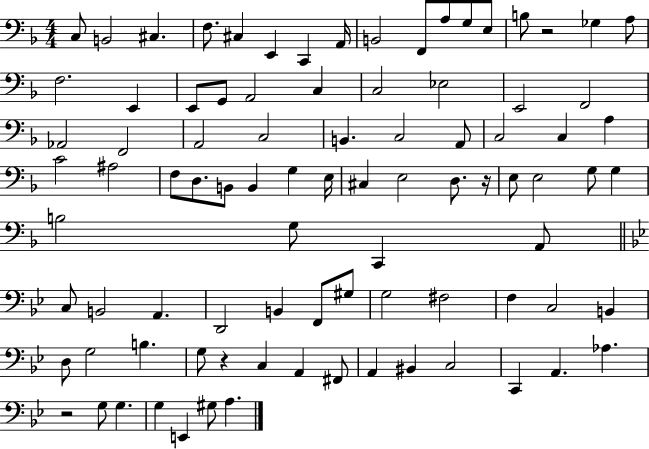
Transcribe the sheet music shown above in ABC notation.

X:1
T:
M:4/4
L:1/8
K:F clef=bass
C, =B,,4 ^C,3 | F,3/2 ^C,2 E,,2 =C,,2 A,,/2 | =B,,4 F,, A, G, E, | =B, z4 _G,2 A, |
F,6 E,,2 | E,, G,, A,,4 C,2 | C,4 _E,4 | E,,4 F,,4 |
_A,,4 F,,4 | A,,4 C,4 | =B,,3 C,4 A,, | C,4 C,2 A,2 |
C4 ^A,4 | F, D,3/2 =B,, =B,,2 G,2 E,/2 | ^C,2 E,4 D,3/2 z/2 | E, E,4 G, G,2 |
=B,4 G, C,,2 A,, ||
K:Bb clef=bass
C, =B,,4 A,,3 | D,,4 =B,,2 F,, ^G, | G,4 ^F,4 | F,2 C,4 =B,,2 |
D, G,4 =B,3 | G, z2 C,2 A,,2 ^F,, | A,,2 ^B,,2 C,4 | C,,2 A,,3 _A,3 |
z4 G, G,3 | G,2 =E,,2 ^G, A,3 |]